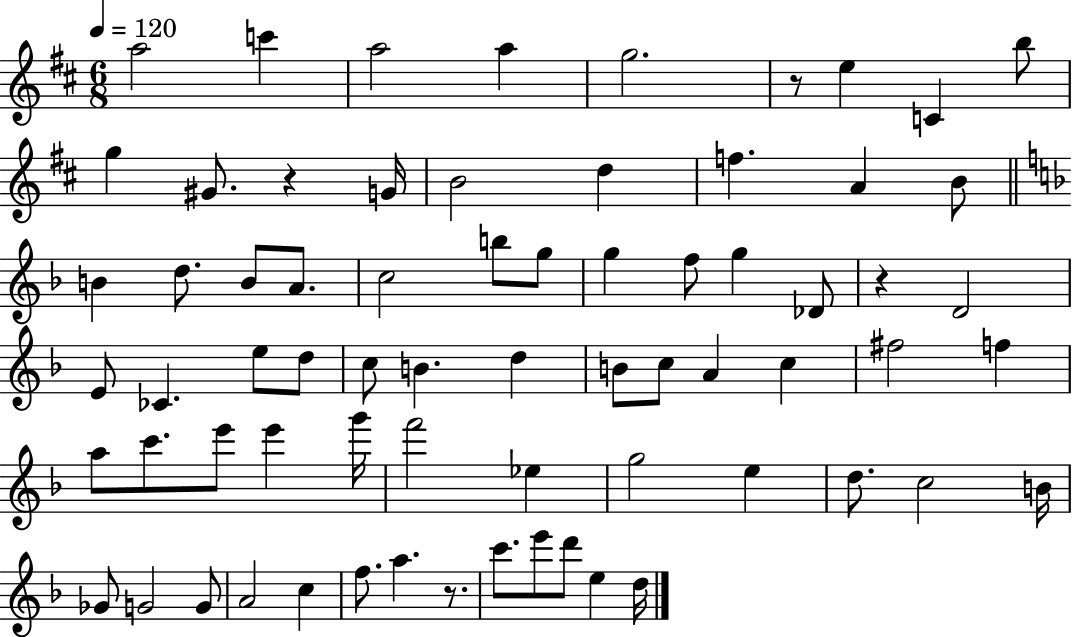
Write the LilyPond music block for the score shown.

{
  \clef treble
  \numericTimeSignature
  \time 6/8
  \key d \major
  \tempo 4 = 120
  a''2 c'''4 | a''2 a''4 | g''2. | r8 e''4 c'4 b''8 | \break g''4 gis'8. r4 g'16 | b'2 d''4 | f''4. a'4 b'8 | \bar "||" \break \key f \major b'4 d''8. b'8 a'8. | c''2 b''8 g''8 | g''4 f''8 g''4 des'8 | r4 d'2 | \break e'8 ces'4. e''8 d''8 | c''8 b'4. d''4 | b'8 c''8 a'4 c''4 | fis''2 f''4 | \break a''8 c'''8. e'''8 e'''4 g'''16 | f'''2 ees''4 | g''2 e''4 | d''8. c''2 b'16 | \break ges'8 g'2 g'8 | a'2 c''4 | f''8. a''4. r8. | c'''8. e'''8 d'''8 e''4 d''16 | \break \bar "|."
}